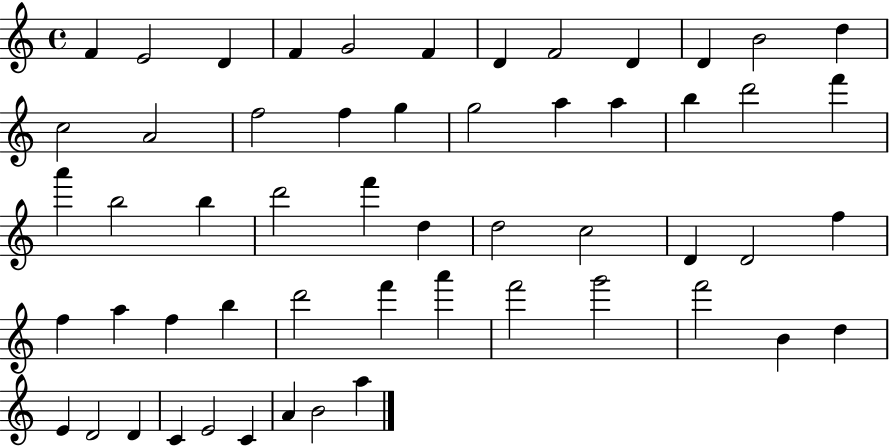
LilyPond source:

{
  \clef treble
  \time 4/4
  \defaultTimeSignature
  \key c \major
  f'4 e'2 d'4 | f'4 g'2 f'4 | d'4 f'2 d'4 | d'4 b'2 d''4 | \break c''2 a'2 | f''2 f''4 g''4 | g''2 a''4 a''4 | b''4 d'''2 f'''4 | \break a'''4 b''2 b''4 | d'''2 f'''4 d''4 | d''2 c''2 | d'4 d'2 f''4 | \break f''4 a''4 f''4 b''4 | d'''2 f'''4 a'''4 | f'''2 g'''2 | f'''2 b'4 d''4 | \break e'4 d'2 d'4 | c'4 e'2 c'4 | a'4 b'2 a''4 | \bar "|."
}